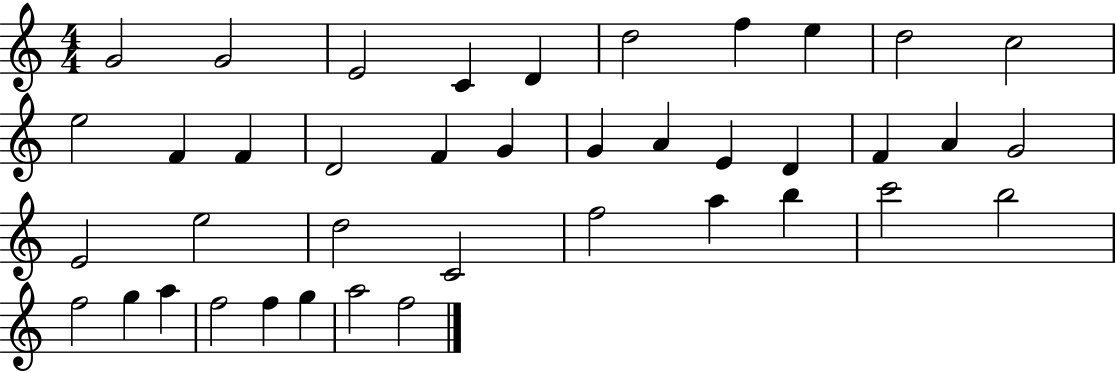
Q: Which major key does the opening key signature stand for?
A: C major